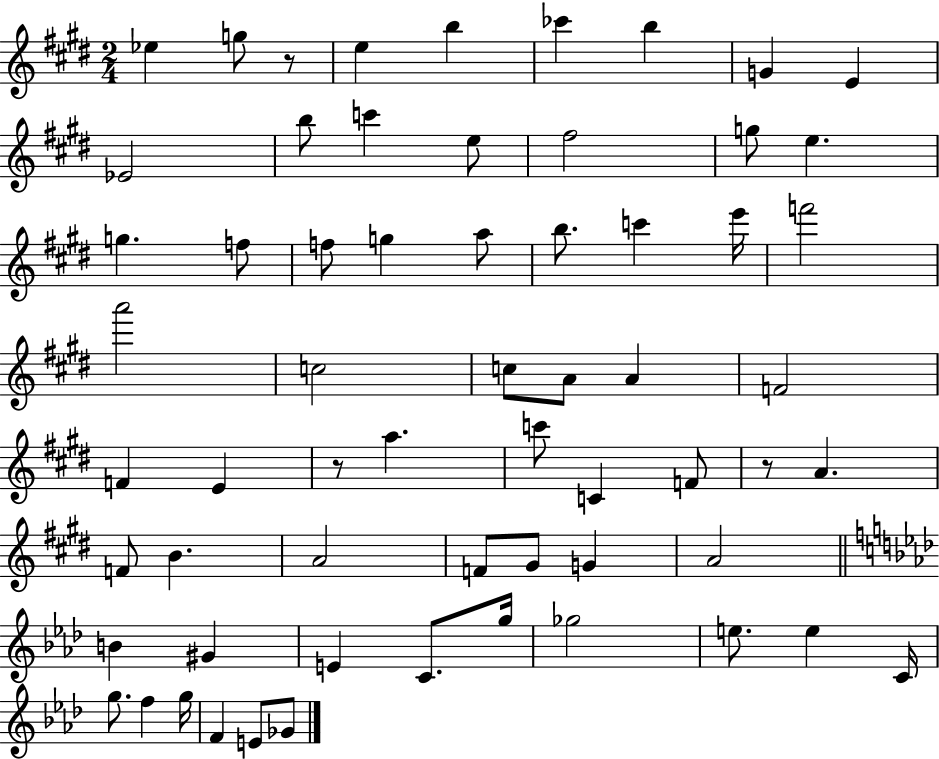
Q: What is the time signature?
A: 2/4